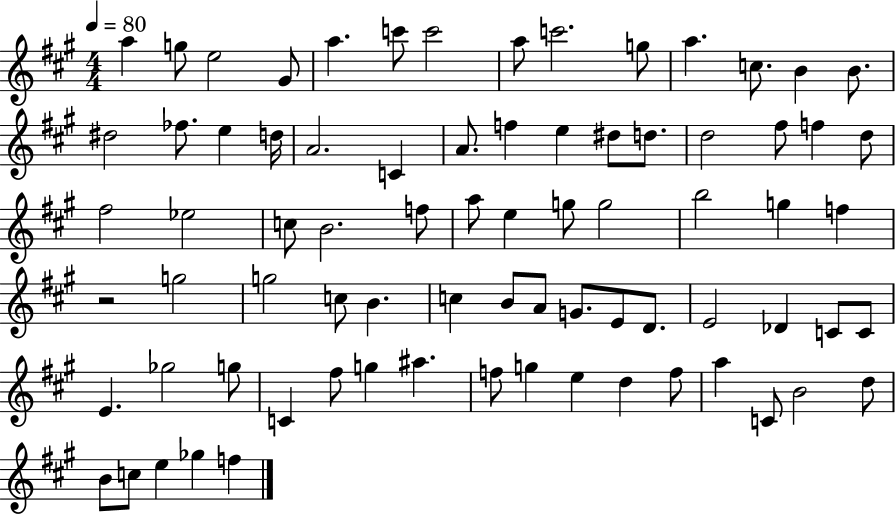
A5/q G5/e E5/h G#4/e A5/q. C6/e C6/h A5/e C6/h. G5/e A5/q. C5/e. B4/q B4/e. D#5/h Fb5/e. E5/q D5/s A4/h. C4/q A4/e. F5/q E5/q D#5/e D5/e. D5/h F#5/e F5/q D5/e F#5/h Eb5/h C5/e B4/h. F5/e A5/e E5/q G5/e G5/h B5/h G5/q F5/q R/h G5/h G5/h C5/e B4/q. C5/q B4/e A4/e G4/e. E4/e D4/e. E4/h Db4/q C4/e C4/e E4/q. Gb5/h G5/e C4/q F#5/e G5/q A#5/q. F5/e G5/q E5/q D5/q F5/e A5/q C4/e B4/h D5/e B4/e C5/e E5/q Gb5/q F5/q